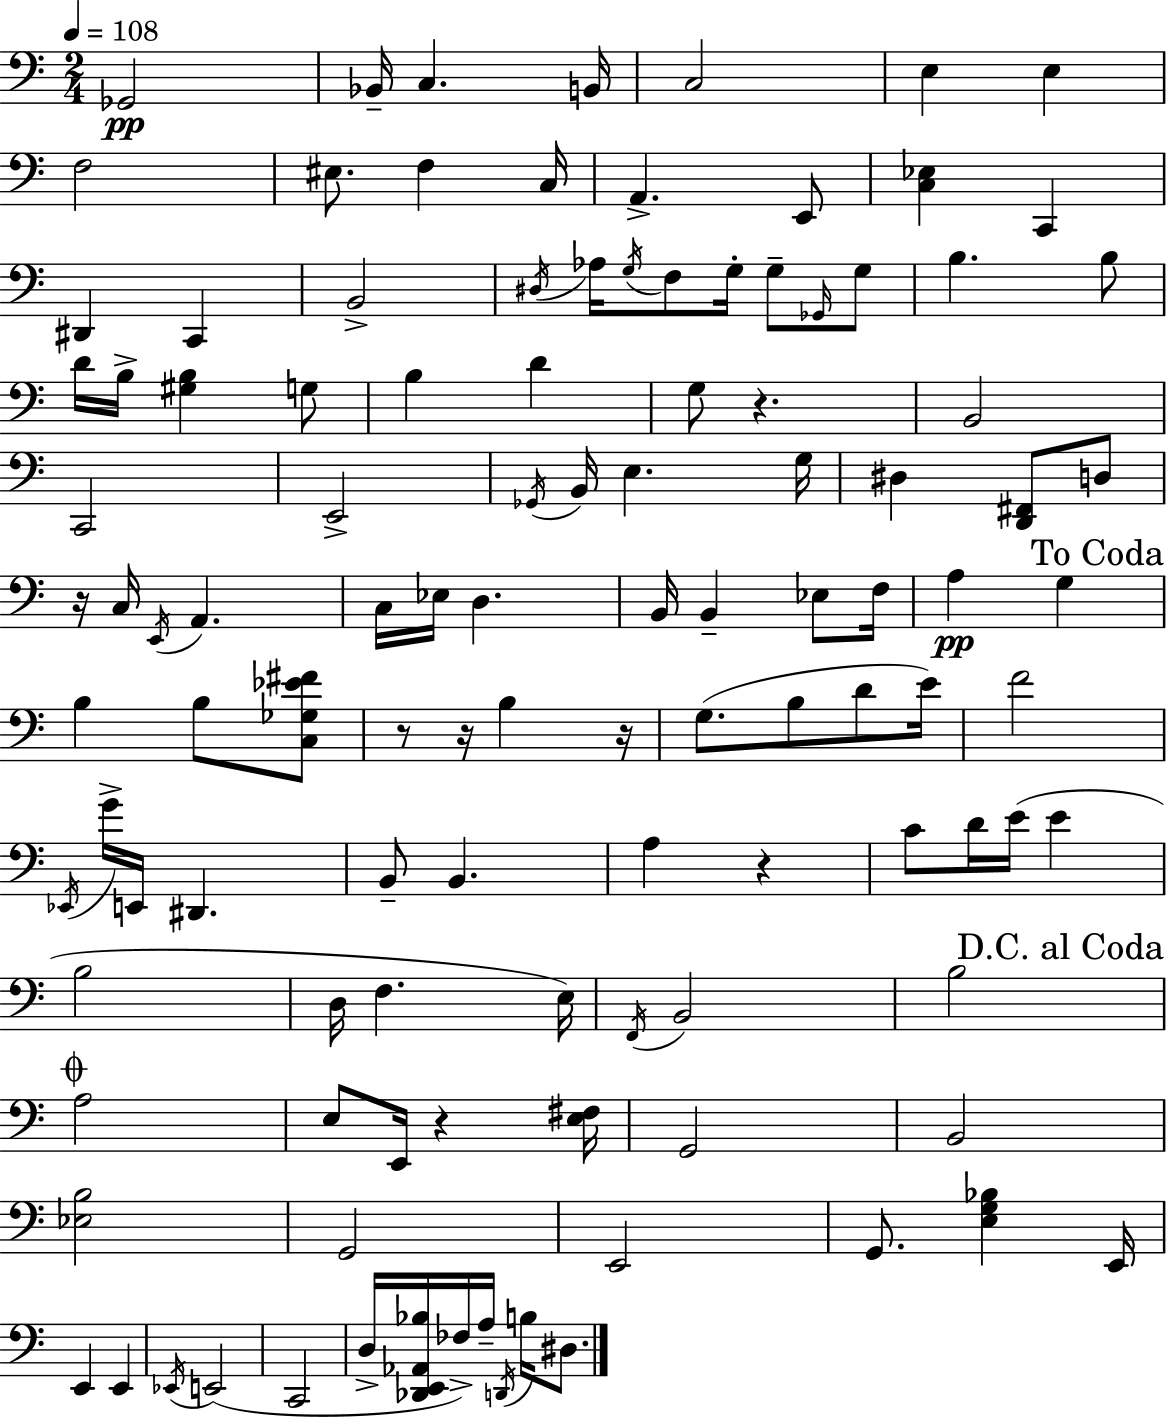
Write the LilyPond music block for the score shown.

{
  \clef bass
  \numericTimeSignature
  \time 2/4
  \key a \minor
  \tempo 4 = 108
  ges,2\pp | bes,16-- c4. b,16 | c2 | e4 e4 | \break f2 | eis8. f4 c16 | a,4.-> e,8 | <c ees>4 c,4 | \break dis,4 c,4 | b,2-> | \acciaccatura { dis16 } aes16 \acciaccatura { g16 } f8 g16-. g8-- \grace { ges,16 } g8 | b4. b8 | \break d'16 b16-> <gis b>4 g8 | b4 d'4 | g8 r4. | b,2 | \break c,2 | e,2-> | \acciaccatura { ges,16 } b,16 e4. g16 | dis4 <d, fis,>8 d8 | \break r16 c16 \acciaccatura { e,16 } a,4. | c16 ees16 d4. | b,16 b,4-- ees8 f16 | a4\pp g4 | \break \once \override Score.RehearsalMark.break-visibility = #begin-of-line-invisible \once \override Score.RehearsalMark.self-alignment-X = #RIGHT \mark "To Coda" b4 b8 <c ges ees' fis'>8 | r8 r16 b4 r16 | g8.( b8 d'8 e'16) | f'2 | \break \acciaccatura { ees,16 } g'16-> e,16 dis,4. | b,8-- b,4. | a4 r4 | c'8 d'16 e'16( e'4 | \break b2 | d16 f4. e16) | \acciaccatura { f,16 } b,2 | b2 | \break \once \override Score.RehearsalMark.break-visibility = #begin-of-line-invisible \once \override Score.RehearsalMark.self-alignment-X = #RIGHT \mark "D.C. al Coda" <>^\markup { \musicglyph "scripts.coda" } a2 | e8 e,16 r4 <e fis>16 | g,2 | b,2 | \break <ees b>2 | g,2 | e,2 | g,8. <e g bes>4 e,16 | \break e,4 e,4 | \acciaccatura { ees,16 } e,2( | c,2 | d16-> <des, e, aes, bes>16 fes16->) a16-- \acciaccatura { d,16 } b16 dis8. | \break \bar "|."
}